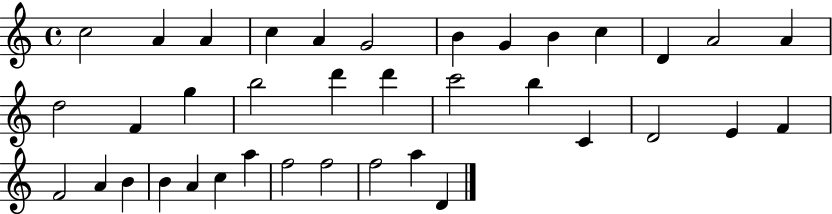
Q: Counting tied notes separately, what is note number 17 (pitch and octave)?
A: B5